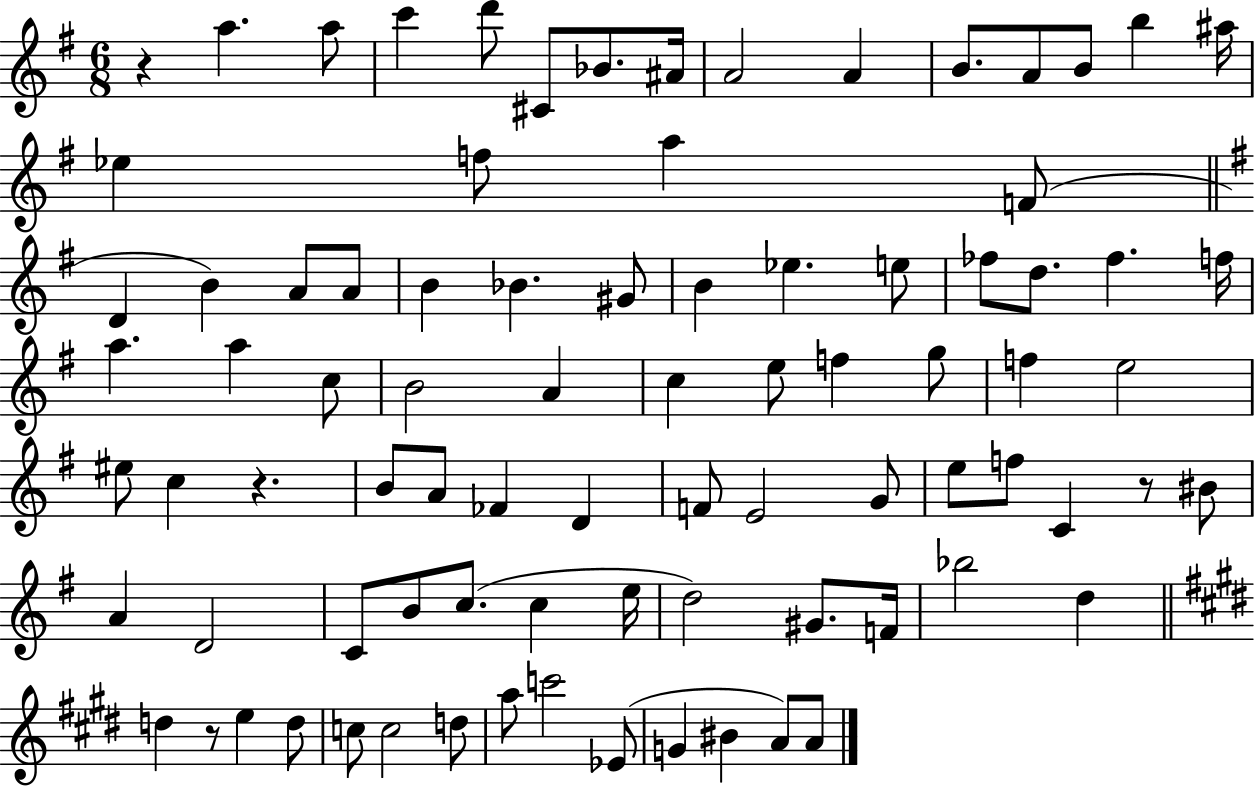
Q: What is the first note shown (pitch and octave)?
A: A5